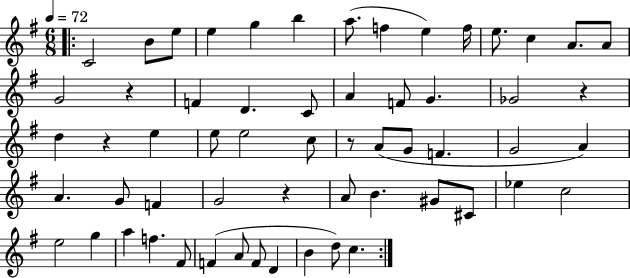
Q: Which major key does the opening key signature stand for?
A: G major